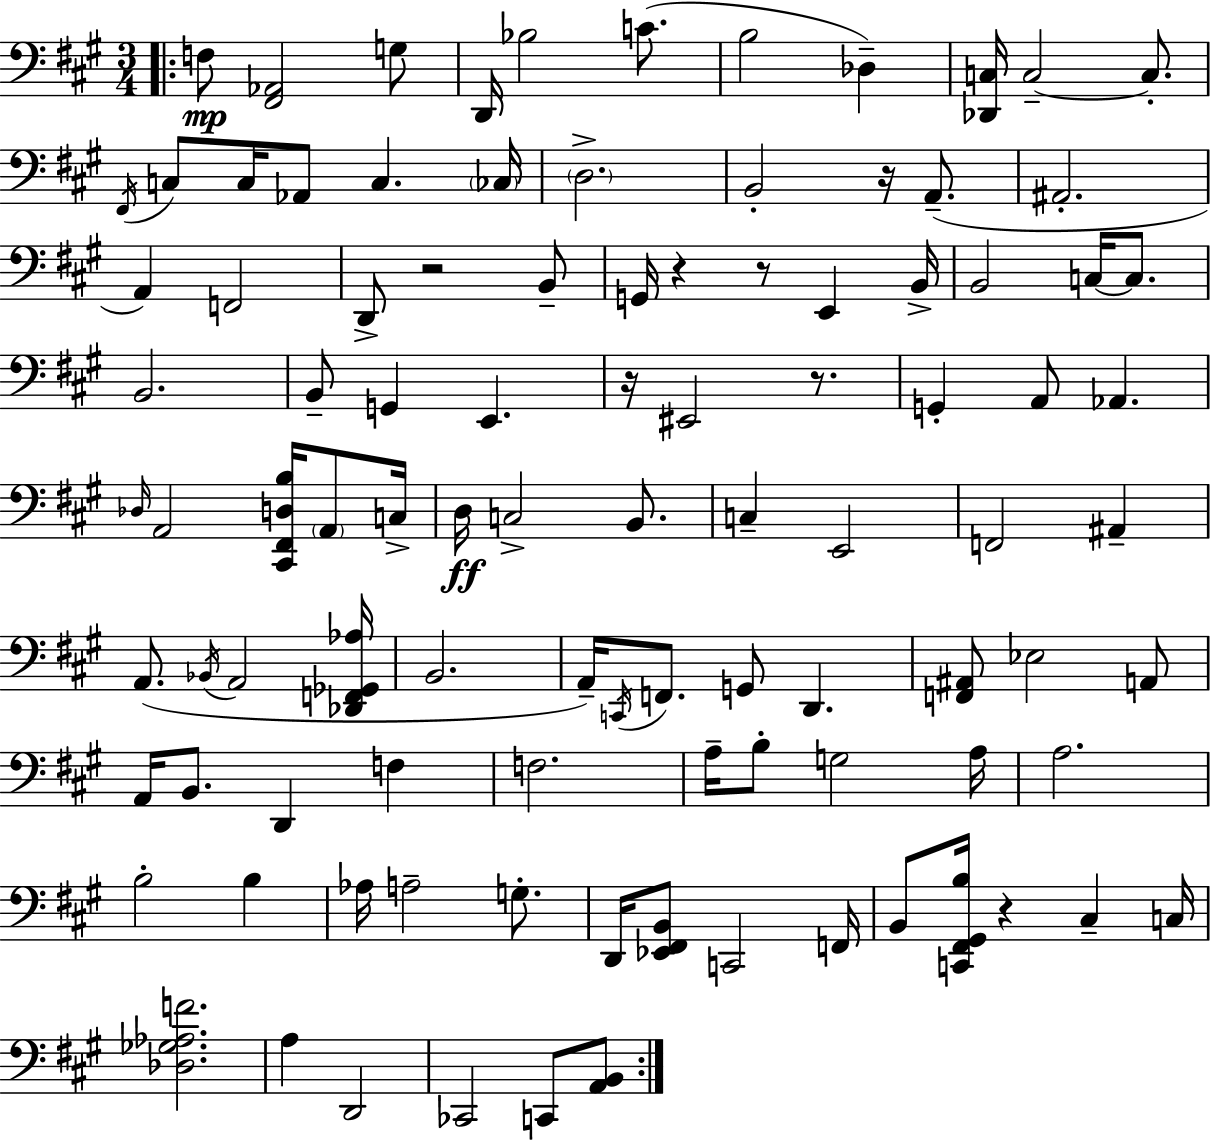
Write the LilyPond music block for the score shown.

{
  \clef bass
  \numericTimeSignature
  \time 3/4
  \key a \major
  \repeat volta 2 { \bar ".|:" f8\mp <fis, aes,>2 g8 | d,16 bes2 c'8.( | b2 des4--) | <des, c>16 c2--~ c8.-. | \break \acciaccatura { fis,16 } c8 c16 aes,8 c4. \parenthesize ces16 | \parenthesize d2.-> | b,2-. r16 a,8.--( | ais,2.-. | \break a,4) f,2 | d,8-> r2 b,8-- | g,16 r4 r8 e,4 b,16-> | b,2 c16~ c8. | \break b,2. | b,8-- g,4 e,4. | r16 eis,2 r8. | g,4-. a,8 aes,4. | \break \grace { des16 } a,2 <cis, fis, d b>16 \parenthesize a,8 c16-> | d16\ff c2-> b,8. | c4-- e,2 | f,2 ais,4-- | \break a,8.( \acciaccatura { bes,16 } a,2 <des, f, ges, aes>16 | b,2. | a,16--) \acciaccatura { c,16 } f,8. g,8 d,4. | <f, ais,>8 ees2 a,8 | \break a,16 b,8. d,4 f4 | f2. | a16-- b8-. g2 a16 | a2. | \break b2-. b4 | aes16 a2-- g8.-. | d,16 <ees, fis, b,>8 c,2 f,16 | b,8 <c, fis, gis, b>16 r4 cis4-- c16 | \break <des ges aes f'>2. | a4 d,2 | ces,2 c,8 <a, b,>8 | }
}